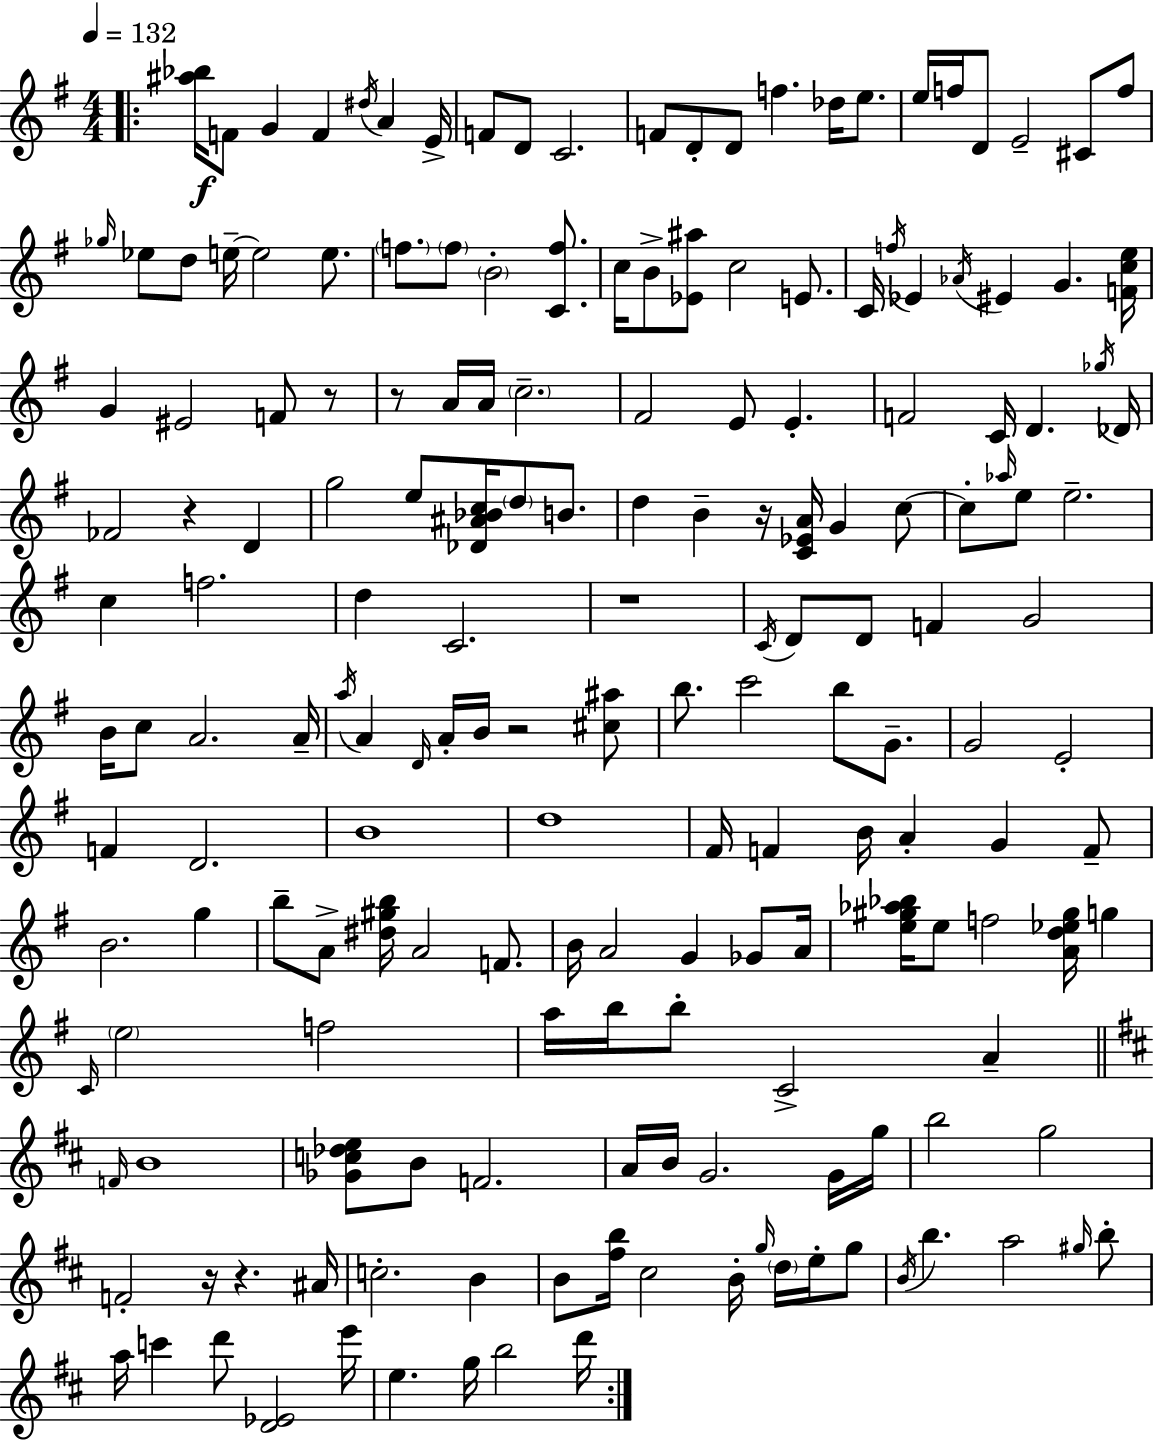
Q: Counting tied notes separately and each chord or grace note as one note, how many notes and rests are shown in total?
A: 180